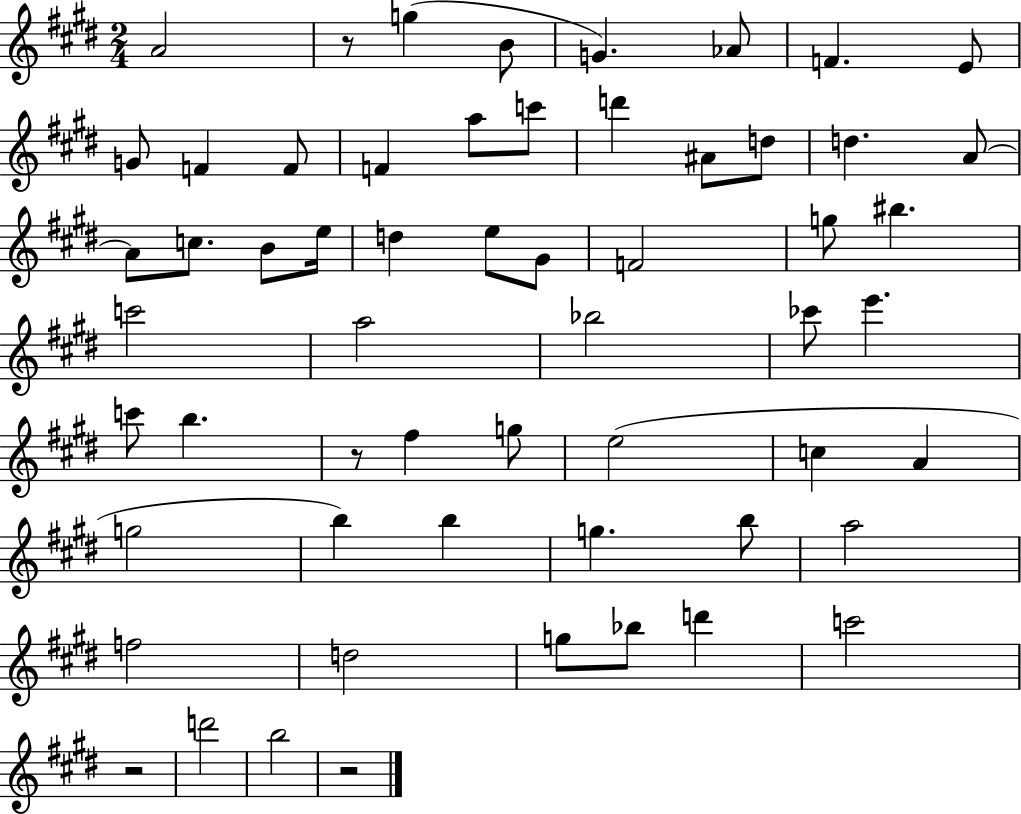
X:1
T:
M:2/4
L:1/8
K:E
A4 | z (=g2 B | =G3) _A | =F3 E |
=G =F2 =F | =F2 a =c' | =d'2 ^A =d | =d3 A- |
A =c3/2 B e/2 | =d2 e G | =F4 | =g ^b3 |
=c'4 | a4 | _b4 | _c' e'3 |
=c' b3 | z f2 =g | (e4 | =c2 A2 |
=g4 | b2) b2 | =g3 b | a4 |
=f4 | =d4 | =g _b =d'2 | =c'4 |
z4 | =d'4 | b4 | z4 |]